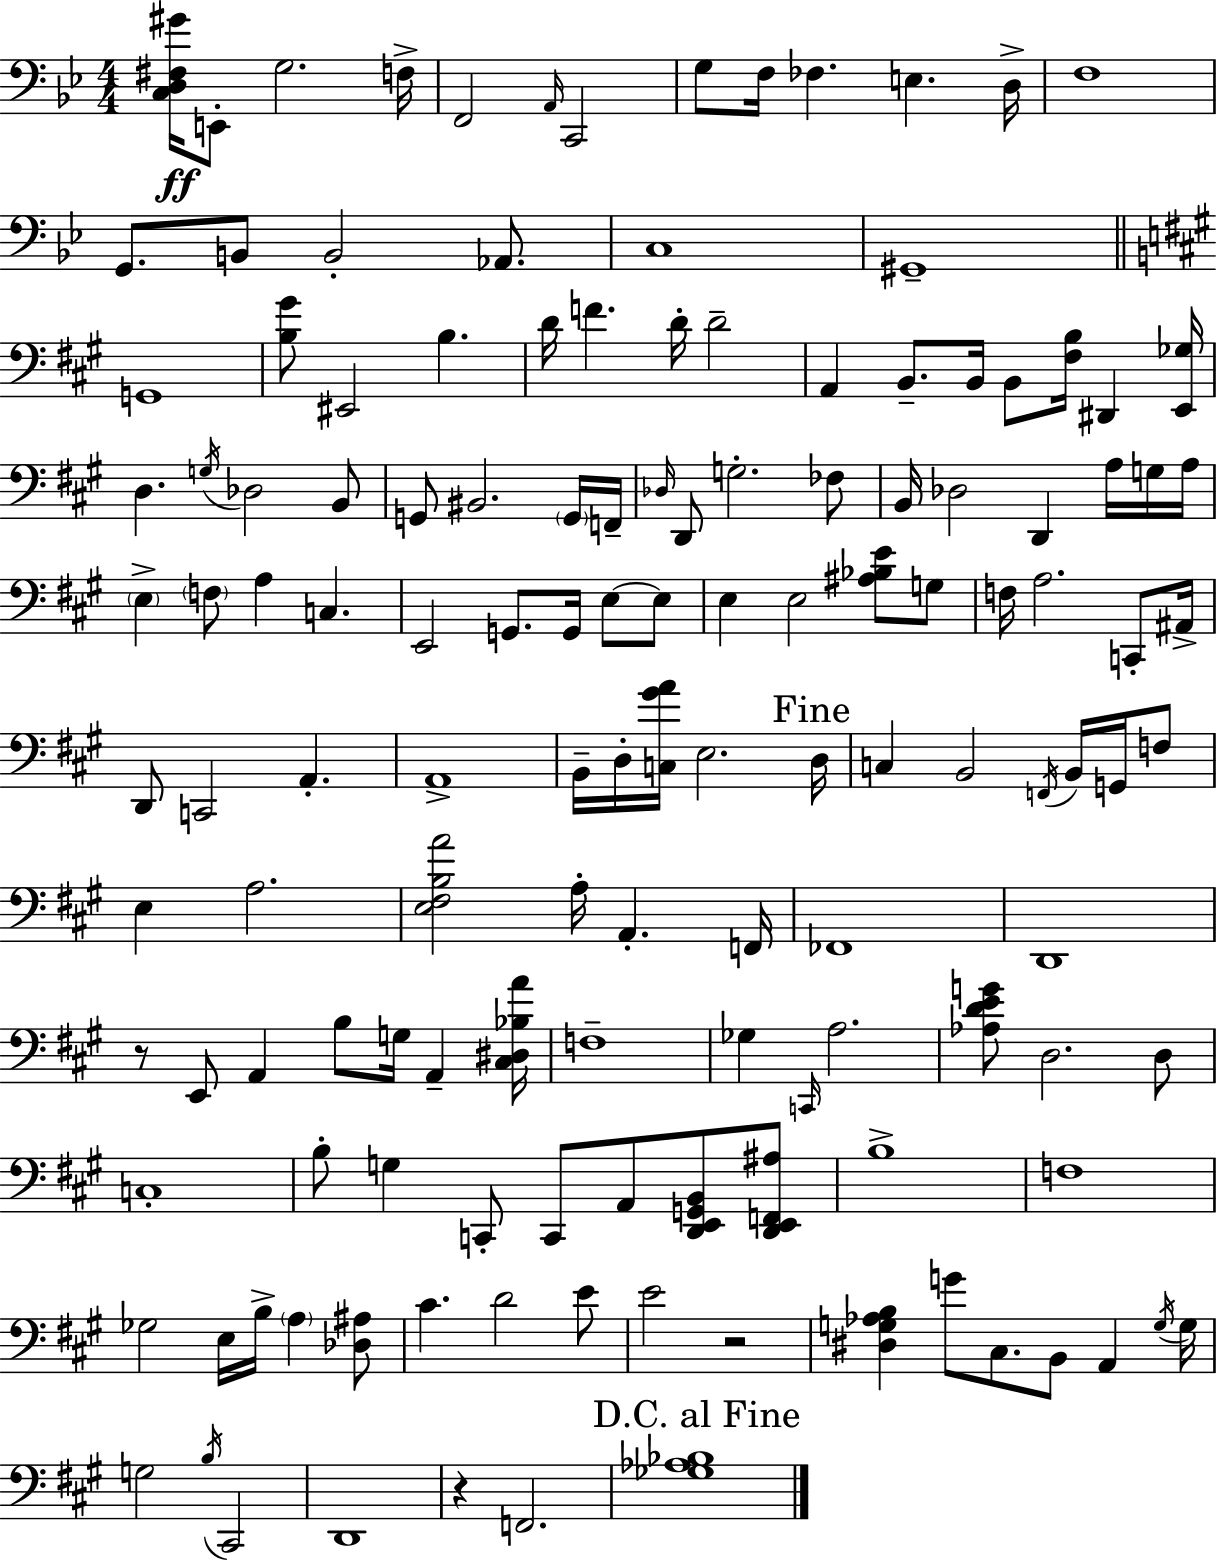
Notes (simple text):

[C3,D3,F#3,G#4]/s E2/e G3/h. F3/s F2/h {A2/s} C2/h G3/e F3/s Fb3/q. E3/q. D3/s F3/w G2/e. B2/e B2/h Ab2/e. C3/w G#2/w G2/w [B3,G#4]/e E#2/h B3/q. D4/s F4/q. D4/s D4/h A2/q B2/e. B2/s B2/e [F#3,B3]/s D#2/q [E2,Gb3]/s D3/q. {G3/s} Db3/h B2/e G2/e B#2/h. G2/s F2/s {Db3/s} D2/e G3/h. Fb3/e B2/s Db3/h D2/q A3/s G3/s A3/s E3/q F3/e A3/q C3/q. E2/h G2/e. G2/s E3/e E3/e E3/q E3/h [A#3,Bb3,E4]/e G3/e F3/s A3/h. C2/e A#2/s D2/e C2/h A2/q. A2/w B2/s D3/s [C3,G#4,A4]/s E3/h. D3/s C3/q B2/h {F2/s} B2/s G2/s F3/e E3/q A3/h. [E3,F#3,B3,A4]/h A3/s A2/q. F2/s Fb2/w D2/w R/e E2/e A2/q B3/e G3/s A2/q [C#3,D#3,Bb3,A4]/s F3/w Gb3/q {C2/s} A3/h. [Ab3,D4,E4,G4]/e D3/h. D3/e C3/w B3/e G3/q C2/e C2/e A2/e [D2,E2,G2,B2]/e [D2,E2,F2,A#3]/e B3/w F3/w Gb3/h E3/s B3/s A3/q [Db3,A#3]/e C#4/q. D4/h E4/e E4/h R/h [D#3,G3,Ab3,B3]/q G4/e C#3/e. B2/e A2/q {G3/s} G3/s G3/h {B3/s} C#2/h D2/w R/q F2/h. [Gb3,Ab3,Bb3]/w